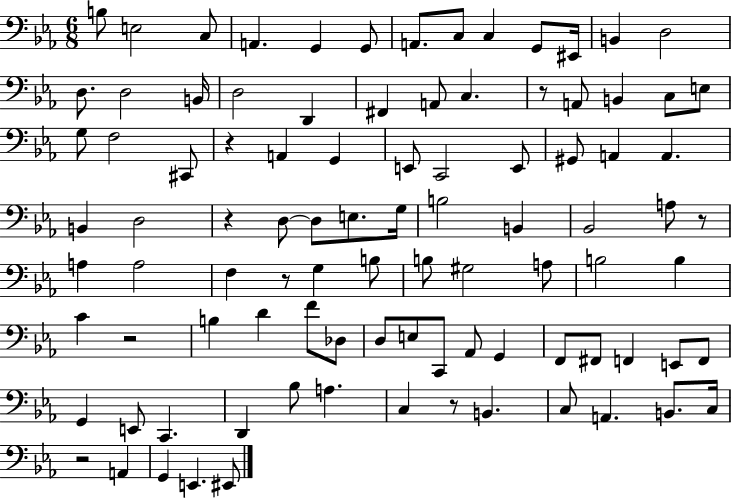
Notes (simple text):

B3/e E3/h C3/e A2/q. G2/q G2/e A2/e. C3/e C3/q G2/e E#2/s B2/q D3/h D3/e. D3/h B2/s D3/h D2/q F#2/q A2/e C3/q. R/e A2/e B2/q C3/e E3/e G3/e F3/h C#2/e R/q A2/q G2/q E2/e C2/h E2/e G#2/e A2/q A2/q. B2/q D3/h R/q D3/e D3/e E3/e. G3/s B3/h B2/q Bb2/h A3/e R/e A3/q A3/h F3/q R/e G3/q B3/e B3/e G#3/h A3/e B3/h B3/q C4/q R/h B3/q D4/q F4/e Db3/e D3/e E3/e C2/e Ab2/e G2/q F2/e F#2/e F2/q E2/e F2/e G2/q E2/e C2/q. D2/q Bb3/e A3/q. C3/q R/e B2/q. C3/e A2/q. B2/e. C3/s R/h A2/q G2/q E2/q. E#2/e